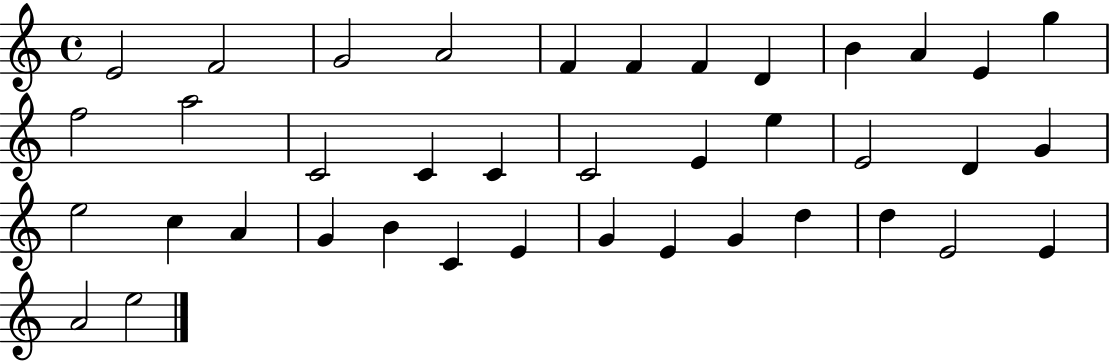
{
  \clef treble
  \time 4/4
  \defaultTimeSignature
  \key c \major
  e'2 f'2 | g'2 a'2 | f'4 f'4 f'4 d'4 | b'4 a'4 e'4 g''4 | \break f''2 a''2 | c'2 c'4 c'4 | c'2 e'4 e''4 | e'2 d'4 g'4 | \break e''2 c''4 a'4 | g'4 b'4 c'4 e'4 | g'4 e'4 g'4 d''4 | d''4 e'2 e'4 | \break a'2 e''2 | \bar "|."
}